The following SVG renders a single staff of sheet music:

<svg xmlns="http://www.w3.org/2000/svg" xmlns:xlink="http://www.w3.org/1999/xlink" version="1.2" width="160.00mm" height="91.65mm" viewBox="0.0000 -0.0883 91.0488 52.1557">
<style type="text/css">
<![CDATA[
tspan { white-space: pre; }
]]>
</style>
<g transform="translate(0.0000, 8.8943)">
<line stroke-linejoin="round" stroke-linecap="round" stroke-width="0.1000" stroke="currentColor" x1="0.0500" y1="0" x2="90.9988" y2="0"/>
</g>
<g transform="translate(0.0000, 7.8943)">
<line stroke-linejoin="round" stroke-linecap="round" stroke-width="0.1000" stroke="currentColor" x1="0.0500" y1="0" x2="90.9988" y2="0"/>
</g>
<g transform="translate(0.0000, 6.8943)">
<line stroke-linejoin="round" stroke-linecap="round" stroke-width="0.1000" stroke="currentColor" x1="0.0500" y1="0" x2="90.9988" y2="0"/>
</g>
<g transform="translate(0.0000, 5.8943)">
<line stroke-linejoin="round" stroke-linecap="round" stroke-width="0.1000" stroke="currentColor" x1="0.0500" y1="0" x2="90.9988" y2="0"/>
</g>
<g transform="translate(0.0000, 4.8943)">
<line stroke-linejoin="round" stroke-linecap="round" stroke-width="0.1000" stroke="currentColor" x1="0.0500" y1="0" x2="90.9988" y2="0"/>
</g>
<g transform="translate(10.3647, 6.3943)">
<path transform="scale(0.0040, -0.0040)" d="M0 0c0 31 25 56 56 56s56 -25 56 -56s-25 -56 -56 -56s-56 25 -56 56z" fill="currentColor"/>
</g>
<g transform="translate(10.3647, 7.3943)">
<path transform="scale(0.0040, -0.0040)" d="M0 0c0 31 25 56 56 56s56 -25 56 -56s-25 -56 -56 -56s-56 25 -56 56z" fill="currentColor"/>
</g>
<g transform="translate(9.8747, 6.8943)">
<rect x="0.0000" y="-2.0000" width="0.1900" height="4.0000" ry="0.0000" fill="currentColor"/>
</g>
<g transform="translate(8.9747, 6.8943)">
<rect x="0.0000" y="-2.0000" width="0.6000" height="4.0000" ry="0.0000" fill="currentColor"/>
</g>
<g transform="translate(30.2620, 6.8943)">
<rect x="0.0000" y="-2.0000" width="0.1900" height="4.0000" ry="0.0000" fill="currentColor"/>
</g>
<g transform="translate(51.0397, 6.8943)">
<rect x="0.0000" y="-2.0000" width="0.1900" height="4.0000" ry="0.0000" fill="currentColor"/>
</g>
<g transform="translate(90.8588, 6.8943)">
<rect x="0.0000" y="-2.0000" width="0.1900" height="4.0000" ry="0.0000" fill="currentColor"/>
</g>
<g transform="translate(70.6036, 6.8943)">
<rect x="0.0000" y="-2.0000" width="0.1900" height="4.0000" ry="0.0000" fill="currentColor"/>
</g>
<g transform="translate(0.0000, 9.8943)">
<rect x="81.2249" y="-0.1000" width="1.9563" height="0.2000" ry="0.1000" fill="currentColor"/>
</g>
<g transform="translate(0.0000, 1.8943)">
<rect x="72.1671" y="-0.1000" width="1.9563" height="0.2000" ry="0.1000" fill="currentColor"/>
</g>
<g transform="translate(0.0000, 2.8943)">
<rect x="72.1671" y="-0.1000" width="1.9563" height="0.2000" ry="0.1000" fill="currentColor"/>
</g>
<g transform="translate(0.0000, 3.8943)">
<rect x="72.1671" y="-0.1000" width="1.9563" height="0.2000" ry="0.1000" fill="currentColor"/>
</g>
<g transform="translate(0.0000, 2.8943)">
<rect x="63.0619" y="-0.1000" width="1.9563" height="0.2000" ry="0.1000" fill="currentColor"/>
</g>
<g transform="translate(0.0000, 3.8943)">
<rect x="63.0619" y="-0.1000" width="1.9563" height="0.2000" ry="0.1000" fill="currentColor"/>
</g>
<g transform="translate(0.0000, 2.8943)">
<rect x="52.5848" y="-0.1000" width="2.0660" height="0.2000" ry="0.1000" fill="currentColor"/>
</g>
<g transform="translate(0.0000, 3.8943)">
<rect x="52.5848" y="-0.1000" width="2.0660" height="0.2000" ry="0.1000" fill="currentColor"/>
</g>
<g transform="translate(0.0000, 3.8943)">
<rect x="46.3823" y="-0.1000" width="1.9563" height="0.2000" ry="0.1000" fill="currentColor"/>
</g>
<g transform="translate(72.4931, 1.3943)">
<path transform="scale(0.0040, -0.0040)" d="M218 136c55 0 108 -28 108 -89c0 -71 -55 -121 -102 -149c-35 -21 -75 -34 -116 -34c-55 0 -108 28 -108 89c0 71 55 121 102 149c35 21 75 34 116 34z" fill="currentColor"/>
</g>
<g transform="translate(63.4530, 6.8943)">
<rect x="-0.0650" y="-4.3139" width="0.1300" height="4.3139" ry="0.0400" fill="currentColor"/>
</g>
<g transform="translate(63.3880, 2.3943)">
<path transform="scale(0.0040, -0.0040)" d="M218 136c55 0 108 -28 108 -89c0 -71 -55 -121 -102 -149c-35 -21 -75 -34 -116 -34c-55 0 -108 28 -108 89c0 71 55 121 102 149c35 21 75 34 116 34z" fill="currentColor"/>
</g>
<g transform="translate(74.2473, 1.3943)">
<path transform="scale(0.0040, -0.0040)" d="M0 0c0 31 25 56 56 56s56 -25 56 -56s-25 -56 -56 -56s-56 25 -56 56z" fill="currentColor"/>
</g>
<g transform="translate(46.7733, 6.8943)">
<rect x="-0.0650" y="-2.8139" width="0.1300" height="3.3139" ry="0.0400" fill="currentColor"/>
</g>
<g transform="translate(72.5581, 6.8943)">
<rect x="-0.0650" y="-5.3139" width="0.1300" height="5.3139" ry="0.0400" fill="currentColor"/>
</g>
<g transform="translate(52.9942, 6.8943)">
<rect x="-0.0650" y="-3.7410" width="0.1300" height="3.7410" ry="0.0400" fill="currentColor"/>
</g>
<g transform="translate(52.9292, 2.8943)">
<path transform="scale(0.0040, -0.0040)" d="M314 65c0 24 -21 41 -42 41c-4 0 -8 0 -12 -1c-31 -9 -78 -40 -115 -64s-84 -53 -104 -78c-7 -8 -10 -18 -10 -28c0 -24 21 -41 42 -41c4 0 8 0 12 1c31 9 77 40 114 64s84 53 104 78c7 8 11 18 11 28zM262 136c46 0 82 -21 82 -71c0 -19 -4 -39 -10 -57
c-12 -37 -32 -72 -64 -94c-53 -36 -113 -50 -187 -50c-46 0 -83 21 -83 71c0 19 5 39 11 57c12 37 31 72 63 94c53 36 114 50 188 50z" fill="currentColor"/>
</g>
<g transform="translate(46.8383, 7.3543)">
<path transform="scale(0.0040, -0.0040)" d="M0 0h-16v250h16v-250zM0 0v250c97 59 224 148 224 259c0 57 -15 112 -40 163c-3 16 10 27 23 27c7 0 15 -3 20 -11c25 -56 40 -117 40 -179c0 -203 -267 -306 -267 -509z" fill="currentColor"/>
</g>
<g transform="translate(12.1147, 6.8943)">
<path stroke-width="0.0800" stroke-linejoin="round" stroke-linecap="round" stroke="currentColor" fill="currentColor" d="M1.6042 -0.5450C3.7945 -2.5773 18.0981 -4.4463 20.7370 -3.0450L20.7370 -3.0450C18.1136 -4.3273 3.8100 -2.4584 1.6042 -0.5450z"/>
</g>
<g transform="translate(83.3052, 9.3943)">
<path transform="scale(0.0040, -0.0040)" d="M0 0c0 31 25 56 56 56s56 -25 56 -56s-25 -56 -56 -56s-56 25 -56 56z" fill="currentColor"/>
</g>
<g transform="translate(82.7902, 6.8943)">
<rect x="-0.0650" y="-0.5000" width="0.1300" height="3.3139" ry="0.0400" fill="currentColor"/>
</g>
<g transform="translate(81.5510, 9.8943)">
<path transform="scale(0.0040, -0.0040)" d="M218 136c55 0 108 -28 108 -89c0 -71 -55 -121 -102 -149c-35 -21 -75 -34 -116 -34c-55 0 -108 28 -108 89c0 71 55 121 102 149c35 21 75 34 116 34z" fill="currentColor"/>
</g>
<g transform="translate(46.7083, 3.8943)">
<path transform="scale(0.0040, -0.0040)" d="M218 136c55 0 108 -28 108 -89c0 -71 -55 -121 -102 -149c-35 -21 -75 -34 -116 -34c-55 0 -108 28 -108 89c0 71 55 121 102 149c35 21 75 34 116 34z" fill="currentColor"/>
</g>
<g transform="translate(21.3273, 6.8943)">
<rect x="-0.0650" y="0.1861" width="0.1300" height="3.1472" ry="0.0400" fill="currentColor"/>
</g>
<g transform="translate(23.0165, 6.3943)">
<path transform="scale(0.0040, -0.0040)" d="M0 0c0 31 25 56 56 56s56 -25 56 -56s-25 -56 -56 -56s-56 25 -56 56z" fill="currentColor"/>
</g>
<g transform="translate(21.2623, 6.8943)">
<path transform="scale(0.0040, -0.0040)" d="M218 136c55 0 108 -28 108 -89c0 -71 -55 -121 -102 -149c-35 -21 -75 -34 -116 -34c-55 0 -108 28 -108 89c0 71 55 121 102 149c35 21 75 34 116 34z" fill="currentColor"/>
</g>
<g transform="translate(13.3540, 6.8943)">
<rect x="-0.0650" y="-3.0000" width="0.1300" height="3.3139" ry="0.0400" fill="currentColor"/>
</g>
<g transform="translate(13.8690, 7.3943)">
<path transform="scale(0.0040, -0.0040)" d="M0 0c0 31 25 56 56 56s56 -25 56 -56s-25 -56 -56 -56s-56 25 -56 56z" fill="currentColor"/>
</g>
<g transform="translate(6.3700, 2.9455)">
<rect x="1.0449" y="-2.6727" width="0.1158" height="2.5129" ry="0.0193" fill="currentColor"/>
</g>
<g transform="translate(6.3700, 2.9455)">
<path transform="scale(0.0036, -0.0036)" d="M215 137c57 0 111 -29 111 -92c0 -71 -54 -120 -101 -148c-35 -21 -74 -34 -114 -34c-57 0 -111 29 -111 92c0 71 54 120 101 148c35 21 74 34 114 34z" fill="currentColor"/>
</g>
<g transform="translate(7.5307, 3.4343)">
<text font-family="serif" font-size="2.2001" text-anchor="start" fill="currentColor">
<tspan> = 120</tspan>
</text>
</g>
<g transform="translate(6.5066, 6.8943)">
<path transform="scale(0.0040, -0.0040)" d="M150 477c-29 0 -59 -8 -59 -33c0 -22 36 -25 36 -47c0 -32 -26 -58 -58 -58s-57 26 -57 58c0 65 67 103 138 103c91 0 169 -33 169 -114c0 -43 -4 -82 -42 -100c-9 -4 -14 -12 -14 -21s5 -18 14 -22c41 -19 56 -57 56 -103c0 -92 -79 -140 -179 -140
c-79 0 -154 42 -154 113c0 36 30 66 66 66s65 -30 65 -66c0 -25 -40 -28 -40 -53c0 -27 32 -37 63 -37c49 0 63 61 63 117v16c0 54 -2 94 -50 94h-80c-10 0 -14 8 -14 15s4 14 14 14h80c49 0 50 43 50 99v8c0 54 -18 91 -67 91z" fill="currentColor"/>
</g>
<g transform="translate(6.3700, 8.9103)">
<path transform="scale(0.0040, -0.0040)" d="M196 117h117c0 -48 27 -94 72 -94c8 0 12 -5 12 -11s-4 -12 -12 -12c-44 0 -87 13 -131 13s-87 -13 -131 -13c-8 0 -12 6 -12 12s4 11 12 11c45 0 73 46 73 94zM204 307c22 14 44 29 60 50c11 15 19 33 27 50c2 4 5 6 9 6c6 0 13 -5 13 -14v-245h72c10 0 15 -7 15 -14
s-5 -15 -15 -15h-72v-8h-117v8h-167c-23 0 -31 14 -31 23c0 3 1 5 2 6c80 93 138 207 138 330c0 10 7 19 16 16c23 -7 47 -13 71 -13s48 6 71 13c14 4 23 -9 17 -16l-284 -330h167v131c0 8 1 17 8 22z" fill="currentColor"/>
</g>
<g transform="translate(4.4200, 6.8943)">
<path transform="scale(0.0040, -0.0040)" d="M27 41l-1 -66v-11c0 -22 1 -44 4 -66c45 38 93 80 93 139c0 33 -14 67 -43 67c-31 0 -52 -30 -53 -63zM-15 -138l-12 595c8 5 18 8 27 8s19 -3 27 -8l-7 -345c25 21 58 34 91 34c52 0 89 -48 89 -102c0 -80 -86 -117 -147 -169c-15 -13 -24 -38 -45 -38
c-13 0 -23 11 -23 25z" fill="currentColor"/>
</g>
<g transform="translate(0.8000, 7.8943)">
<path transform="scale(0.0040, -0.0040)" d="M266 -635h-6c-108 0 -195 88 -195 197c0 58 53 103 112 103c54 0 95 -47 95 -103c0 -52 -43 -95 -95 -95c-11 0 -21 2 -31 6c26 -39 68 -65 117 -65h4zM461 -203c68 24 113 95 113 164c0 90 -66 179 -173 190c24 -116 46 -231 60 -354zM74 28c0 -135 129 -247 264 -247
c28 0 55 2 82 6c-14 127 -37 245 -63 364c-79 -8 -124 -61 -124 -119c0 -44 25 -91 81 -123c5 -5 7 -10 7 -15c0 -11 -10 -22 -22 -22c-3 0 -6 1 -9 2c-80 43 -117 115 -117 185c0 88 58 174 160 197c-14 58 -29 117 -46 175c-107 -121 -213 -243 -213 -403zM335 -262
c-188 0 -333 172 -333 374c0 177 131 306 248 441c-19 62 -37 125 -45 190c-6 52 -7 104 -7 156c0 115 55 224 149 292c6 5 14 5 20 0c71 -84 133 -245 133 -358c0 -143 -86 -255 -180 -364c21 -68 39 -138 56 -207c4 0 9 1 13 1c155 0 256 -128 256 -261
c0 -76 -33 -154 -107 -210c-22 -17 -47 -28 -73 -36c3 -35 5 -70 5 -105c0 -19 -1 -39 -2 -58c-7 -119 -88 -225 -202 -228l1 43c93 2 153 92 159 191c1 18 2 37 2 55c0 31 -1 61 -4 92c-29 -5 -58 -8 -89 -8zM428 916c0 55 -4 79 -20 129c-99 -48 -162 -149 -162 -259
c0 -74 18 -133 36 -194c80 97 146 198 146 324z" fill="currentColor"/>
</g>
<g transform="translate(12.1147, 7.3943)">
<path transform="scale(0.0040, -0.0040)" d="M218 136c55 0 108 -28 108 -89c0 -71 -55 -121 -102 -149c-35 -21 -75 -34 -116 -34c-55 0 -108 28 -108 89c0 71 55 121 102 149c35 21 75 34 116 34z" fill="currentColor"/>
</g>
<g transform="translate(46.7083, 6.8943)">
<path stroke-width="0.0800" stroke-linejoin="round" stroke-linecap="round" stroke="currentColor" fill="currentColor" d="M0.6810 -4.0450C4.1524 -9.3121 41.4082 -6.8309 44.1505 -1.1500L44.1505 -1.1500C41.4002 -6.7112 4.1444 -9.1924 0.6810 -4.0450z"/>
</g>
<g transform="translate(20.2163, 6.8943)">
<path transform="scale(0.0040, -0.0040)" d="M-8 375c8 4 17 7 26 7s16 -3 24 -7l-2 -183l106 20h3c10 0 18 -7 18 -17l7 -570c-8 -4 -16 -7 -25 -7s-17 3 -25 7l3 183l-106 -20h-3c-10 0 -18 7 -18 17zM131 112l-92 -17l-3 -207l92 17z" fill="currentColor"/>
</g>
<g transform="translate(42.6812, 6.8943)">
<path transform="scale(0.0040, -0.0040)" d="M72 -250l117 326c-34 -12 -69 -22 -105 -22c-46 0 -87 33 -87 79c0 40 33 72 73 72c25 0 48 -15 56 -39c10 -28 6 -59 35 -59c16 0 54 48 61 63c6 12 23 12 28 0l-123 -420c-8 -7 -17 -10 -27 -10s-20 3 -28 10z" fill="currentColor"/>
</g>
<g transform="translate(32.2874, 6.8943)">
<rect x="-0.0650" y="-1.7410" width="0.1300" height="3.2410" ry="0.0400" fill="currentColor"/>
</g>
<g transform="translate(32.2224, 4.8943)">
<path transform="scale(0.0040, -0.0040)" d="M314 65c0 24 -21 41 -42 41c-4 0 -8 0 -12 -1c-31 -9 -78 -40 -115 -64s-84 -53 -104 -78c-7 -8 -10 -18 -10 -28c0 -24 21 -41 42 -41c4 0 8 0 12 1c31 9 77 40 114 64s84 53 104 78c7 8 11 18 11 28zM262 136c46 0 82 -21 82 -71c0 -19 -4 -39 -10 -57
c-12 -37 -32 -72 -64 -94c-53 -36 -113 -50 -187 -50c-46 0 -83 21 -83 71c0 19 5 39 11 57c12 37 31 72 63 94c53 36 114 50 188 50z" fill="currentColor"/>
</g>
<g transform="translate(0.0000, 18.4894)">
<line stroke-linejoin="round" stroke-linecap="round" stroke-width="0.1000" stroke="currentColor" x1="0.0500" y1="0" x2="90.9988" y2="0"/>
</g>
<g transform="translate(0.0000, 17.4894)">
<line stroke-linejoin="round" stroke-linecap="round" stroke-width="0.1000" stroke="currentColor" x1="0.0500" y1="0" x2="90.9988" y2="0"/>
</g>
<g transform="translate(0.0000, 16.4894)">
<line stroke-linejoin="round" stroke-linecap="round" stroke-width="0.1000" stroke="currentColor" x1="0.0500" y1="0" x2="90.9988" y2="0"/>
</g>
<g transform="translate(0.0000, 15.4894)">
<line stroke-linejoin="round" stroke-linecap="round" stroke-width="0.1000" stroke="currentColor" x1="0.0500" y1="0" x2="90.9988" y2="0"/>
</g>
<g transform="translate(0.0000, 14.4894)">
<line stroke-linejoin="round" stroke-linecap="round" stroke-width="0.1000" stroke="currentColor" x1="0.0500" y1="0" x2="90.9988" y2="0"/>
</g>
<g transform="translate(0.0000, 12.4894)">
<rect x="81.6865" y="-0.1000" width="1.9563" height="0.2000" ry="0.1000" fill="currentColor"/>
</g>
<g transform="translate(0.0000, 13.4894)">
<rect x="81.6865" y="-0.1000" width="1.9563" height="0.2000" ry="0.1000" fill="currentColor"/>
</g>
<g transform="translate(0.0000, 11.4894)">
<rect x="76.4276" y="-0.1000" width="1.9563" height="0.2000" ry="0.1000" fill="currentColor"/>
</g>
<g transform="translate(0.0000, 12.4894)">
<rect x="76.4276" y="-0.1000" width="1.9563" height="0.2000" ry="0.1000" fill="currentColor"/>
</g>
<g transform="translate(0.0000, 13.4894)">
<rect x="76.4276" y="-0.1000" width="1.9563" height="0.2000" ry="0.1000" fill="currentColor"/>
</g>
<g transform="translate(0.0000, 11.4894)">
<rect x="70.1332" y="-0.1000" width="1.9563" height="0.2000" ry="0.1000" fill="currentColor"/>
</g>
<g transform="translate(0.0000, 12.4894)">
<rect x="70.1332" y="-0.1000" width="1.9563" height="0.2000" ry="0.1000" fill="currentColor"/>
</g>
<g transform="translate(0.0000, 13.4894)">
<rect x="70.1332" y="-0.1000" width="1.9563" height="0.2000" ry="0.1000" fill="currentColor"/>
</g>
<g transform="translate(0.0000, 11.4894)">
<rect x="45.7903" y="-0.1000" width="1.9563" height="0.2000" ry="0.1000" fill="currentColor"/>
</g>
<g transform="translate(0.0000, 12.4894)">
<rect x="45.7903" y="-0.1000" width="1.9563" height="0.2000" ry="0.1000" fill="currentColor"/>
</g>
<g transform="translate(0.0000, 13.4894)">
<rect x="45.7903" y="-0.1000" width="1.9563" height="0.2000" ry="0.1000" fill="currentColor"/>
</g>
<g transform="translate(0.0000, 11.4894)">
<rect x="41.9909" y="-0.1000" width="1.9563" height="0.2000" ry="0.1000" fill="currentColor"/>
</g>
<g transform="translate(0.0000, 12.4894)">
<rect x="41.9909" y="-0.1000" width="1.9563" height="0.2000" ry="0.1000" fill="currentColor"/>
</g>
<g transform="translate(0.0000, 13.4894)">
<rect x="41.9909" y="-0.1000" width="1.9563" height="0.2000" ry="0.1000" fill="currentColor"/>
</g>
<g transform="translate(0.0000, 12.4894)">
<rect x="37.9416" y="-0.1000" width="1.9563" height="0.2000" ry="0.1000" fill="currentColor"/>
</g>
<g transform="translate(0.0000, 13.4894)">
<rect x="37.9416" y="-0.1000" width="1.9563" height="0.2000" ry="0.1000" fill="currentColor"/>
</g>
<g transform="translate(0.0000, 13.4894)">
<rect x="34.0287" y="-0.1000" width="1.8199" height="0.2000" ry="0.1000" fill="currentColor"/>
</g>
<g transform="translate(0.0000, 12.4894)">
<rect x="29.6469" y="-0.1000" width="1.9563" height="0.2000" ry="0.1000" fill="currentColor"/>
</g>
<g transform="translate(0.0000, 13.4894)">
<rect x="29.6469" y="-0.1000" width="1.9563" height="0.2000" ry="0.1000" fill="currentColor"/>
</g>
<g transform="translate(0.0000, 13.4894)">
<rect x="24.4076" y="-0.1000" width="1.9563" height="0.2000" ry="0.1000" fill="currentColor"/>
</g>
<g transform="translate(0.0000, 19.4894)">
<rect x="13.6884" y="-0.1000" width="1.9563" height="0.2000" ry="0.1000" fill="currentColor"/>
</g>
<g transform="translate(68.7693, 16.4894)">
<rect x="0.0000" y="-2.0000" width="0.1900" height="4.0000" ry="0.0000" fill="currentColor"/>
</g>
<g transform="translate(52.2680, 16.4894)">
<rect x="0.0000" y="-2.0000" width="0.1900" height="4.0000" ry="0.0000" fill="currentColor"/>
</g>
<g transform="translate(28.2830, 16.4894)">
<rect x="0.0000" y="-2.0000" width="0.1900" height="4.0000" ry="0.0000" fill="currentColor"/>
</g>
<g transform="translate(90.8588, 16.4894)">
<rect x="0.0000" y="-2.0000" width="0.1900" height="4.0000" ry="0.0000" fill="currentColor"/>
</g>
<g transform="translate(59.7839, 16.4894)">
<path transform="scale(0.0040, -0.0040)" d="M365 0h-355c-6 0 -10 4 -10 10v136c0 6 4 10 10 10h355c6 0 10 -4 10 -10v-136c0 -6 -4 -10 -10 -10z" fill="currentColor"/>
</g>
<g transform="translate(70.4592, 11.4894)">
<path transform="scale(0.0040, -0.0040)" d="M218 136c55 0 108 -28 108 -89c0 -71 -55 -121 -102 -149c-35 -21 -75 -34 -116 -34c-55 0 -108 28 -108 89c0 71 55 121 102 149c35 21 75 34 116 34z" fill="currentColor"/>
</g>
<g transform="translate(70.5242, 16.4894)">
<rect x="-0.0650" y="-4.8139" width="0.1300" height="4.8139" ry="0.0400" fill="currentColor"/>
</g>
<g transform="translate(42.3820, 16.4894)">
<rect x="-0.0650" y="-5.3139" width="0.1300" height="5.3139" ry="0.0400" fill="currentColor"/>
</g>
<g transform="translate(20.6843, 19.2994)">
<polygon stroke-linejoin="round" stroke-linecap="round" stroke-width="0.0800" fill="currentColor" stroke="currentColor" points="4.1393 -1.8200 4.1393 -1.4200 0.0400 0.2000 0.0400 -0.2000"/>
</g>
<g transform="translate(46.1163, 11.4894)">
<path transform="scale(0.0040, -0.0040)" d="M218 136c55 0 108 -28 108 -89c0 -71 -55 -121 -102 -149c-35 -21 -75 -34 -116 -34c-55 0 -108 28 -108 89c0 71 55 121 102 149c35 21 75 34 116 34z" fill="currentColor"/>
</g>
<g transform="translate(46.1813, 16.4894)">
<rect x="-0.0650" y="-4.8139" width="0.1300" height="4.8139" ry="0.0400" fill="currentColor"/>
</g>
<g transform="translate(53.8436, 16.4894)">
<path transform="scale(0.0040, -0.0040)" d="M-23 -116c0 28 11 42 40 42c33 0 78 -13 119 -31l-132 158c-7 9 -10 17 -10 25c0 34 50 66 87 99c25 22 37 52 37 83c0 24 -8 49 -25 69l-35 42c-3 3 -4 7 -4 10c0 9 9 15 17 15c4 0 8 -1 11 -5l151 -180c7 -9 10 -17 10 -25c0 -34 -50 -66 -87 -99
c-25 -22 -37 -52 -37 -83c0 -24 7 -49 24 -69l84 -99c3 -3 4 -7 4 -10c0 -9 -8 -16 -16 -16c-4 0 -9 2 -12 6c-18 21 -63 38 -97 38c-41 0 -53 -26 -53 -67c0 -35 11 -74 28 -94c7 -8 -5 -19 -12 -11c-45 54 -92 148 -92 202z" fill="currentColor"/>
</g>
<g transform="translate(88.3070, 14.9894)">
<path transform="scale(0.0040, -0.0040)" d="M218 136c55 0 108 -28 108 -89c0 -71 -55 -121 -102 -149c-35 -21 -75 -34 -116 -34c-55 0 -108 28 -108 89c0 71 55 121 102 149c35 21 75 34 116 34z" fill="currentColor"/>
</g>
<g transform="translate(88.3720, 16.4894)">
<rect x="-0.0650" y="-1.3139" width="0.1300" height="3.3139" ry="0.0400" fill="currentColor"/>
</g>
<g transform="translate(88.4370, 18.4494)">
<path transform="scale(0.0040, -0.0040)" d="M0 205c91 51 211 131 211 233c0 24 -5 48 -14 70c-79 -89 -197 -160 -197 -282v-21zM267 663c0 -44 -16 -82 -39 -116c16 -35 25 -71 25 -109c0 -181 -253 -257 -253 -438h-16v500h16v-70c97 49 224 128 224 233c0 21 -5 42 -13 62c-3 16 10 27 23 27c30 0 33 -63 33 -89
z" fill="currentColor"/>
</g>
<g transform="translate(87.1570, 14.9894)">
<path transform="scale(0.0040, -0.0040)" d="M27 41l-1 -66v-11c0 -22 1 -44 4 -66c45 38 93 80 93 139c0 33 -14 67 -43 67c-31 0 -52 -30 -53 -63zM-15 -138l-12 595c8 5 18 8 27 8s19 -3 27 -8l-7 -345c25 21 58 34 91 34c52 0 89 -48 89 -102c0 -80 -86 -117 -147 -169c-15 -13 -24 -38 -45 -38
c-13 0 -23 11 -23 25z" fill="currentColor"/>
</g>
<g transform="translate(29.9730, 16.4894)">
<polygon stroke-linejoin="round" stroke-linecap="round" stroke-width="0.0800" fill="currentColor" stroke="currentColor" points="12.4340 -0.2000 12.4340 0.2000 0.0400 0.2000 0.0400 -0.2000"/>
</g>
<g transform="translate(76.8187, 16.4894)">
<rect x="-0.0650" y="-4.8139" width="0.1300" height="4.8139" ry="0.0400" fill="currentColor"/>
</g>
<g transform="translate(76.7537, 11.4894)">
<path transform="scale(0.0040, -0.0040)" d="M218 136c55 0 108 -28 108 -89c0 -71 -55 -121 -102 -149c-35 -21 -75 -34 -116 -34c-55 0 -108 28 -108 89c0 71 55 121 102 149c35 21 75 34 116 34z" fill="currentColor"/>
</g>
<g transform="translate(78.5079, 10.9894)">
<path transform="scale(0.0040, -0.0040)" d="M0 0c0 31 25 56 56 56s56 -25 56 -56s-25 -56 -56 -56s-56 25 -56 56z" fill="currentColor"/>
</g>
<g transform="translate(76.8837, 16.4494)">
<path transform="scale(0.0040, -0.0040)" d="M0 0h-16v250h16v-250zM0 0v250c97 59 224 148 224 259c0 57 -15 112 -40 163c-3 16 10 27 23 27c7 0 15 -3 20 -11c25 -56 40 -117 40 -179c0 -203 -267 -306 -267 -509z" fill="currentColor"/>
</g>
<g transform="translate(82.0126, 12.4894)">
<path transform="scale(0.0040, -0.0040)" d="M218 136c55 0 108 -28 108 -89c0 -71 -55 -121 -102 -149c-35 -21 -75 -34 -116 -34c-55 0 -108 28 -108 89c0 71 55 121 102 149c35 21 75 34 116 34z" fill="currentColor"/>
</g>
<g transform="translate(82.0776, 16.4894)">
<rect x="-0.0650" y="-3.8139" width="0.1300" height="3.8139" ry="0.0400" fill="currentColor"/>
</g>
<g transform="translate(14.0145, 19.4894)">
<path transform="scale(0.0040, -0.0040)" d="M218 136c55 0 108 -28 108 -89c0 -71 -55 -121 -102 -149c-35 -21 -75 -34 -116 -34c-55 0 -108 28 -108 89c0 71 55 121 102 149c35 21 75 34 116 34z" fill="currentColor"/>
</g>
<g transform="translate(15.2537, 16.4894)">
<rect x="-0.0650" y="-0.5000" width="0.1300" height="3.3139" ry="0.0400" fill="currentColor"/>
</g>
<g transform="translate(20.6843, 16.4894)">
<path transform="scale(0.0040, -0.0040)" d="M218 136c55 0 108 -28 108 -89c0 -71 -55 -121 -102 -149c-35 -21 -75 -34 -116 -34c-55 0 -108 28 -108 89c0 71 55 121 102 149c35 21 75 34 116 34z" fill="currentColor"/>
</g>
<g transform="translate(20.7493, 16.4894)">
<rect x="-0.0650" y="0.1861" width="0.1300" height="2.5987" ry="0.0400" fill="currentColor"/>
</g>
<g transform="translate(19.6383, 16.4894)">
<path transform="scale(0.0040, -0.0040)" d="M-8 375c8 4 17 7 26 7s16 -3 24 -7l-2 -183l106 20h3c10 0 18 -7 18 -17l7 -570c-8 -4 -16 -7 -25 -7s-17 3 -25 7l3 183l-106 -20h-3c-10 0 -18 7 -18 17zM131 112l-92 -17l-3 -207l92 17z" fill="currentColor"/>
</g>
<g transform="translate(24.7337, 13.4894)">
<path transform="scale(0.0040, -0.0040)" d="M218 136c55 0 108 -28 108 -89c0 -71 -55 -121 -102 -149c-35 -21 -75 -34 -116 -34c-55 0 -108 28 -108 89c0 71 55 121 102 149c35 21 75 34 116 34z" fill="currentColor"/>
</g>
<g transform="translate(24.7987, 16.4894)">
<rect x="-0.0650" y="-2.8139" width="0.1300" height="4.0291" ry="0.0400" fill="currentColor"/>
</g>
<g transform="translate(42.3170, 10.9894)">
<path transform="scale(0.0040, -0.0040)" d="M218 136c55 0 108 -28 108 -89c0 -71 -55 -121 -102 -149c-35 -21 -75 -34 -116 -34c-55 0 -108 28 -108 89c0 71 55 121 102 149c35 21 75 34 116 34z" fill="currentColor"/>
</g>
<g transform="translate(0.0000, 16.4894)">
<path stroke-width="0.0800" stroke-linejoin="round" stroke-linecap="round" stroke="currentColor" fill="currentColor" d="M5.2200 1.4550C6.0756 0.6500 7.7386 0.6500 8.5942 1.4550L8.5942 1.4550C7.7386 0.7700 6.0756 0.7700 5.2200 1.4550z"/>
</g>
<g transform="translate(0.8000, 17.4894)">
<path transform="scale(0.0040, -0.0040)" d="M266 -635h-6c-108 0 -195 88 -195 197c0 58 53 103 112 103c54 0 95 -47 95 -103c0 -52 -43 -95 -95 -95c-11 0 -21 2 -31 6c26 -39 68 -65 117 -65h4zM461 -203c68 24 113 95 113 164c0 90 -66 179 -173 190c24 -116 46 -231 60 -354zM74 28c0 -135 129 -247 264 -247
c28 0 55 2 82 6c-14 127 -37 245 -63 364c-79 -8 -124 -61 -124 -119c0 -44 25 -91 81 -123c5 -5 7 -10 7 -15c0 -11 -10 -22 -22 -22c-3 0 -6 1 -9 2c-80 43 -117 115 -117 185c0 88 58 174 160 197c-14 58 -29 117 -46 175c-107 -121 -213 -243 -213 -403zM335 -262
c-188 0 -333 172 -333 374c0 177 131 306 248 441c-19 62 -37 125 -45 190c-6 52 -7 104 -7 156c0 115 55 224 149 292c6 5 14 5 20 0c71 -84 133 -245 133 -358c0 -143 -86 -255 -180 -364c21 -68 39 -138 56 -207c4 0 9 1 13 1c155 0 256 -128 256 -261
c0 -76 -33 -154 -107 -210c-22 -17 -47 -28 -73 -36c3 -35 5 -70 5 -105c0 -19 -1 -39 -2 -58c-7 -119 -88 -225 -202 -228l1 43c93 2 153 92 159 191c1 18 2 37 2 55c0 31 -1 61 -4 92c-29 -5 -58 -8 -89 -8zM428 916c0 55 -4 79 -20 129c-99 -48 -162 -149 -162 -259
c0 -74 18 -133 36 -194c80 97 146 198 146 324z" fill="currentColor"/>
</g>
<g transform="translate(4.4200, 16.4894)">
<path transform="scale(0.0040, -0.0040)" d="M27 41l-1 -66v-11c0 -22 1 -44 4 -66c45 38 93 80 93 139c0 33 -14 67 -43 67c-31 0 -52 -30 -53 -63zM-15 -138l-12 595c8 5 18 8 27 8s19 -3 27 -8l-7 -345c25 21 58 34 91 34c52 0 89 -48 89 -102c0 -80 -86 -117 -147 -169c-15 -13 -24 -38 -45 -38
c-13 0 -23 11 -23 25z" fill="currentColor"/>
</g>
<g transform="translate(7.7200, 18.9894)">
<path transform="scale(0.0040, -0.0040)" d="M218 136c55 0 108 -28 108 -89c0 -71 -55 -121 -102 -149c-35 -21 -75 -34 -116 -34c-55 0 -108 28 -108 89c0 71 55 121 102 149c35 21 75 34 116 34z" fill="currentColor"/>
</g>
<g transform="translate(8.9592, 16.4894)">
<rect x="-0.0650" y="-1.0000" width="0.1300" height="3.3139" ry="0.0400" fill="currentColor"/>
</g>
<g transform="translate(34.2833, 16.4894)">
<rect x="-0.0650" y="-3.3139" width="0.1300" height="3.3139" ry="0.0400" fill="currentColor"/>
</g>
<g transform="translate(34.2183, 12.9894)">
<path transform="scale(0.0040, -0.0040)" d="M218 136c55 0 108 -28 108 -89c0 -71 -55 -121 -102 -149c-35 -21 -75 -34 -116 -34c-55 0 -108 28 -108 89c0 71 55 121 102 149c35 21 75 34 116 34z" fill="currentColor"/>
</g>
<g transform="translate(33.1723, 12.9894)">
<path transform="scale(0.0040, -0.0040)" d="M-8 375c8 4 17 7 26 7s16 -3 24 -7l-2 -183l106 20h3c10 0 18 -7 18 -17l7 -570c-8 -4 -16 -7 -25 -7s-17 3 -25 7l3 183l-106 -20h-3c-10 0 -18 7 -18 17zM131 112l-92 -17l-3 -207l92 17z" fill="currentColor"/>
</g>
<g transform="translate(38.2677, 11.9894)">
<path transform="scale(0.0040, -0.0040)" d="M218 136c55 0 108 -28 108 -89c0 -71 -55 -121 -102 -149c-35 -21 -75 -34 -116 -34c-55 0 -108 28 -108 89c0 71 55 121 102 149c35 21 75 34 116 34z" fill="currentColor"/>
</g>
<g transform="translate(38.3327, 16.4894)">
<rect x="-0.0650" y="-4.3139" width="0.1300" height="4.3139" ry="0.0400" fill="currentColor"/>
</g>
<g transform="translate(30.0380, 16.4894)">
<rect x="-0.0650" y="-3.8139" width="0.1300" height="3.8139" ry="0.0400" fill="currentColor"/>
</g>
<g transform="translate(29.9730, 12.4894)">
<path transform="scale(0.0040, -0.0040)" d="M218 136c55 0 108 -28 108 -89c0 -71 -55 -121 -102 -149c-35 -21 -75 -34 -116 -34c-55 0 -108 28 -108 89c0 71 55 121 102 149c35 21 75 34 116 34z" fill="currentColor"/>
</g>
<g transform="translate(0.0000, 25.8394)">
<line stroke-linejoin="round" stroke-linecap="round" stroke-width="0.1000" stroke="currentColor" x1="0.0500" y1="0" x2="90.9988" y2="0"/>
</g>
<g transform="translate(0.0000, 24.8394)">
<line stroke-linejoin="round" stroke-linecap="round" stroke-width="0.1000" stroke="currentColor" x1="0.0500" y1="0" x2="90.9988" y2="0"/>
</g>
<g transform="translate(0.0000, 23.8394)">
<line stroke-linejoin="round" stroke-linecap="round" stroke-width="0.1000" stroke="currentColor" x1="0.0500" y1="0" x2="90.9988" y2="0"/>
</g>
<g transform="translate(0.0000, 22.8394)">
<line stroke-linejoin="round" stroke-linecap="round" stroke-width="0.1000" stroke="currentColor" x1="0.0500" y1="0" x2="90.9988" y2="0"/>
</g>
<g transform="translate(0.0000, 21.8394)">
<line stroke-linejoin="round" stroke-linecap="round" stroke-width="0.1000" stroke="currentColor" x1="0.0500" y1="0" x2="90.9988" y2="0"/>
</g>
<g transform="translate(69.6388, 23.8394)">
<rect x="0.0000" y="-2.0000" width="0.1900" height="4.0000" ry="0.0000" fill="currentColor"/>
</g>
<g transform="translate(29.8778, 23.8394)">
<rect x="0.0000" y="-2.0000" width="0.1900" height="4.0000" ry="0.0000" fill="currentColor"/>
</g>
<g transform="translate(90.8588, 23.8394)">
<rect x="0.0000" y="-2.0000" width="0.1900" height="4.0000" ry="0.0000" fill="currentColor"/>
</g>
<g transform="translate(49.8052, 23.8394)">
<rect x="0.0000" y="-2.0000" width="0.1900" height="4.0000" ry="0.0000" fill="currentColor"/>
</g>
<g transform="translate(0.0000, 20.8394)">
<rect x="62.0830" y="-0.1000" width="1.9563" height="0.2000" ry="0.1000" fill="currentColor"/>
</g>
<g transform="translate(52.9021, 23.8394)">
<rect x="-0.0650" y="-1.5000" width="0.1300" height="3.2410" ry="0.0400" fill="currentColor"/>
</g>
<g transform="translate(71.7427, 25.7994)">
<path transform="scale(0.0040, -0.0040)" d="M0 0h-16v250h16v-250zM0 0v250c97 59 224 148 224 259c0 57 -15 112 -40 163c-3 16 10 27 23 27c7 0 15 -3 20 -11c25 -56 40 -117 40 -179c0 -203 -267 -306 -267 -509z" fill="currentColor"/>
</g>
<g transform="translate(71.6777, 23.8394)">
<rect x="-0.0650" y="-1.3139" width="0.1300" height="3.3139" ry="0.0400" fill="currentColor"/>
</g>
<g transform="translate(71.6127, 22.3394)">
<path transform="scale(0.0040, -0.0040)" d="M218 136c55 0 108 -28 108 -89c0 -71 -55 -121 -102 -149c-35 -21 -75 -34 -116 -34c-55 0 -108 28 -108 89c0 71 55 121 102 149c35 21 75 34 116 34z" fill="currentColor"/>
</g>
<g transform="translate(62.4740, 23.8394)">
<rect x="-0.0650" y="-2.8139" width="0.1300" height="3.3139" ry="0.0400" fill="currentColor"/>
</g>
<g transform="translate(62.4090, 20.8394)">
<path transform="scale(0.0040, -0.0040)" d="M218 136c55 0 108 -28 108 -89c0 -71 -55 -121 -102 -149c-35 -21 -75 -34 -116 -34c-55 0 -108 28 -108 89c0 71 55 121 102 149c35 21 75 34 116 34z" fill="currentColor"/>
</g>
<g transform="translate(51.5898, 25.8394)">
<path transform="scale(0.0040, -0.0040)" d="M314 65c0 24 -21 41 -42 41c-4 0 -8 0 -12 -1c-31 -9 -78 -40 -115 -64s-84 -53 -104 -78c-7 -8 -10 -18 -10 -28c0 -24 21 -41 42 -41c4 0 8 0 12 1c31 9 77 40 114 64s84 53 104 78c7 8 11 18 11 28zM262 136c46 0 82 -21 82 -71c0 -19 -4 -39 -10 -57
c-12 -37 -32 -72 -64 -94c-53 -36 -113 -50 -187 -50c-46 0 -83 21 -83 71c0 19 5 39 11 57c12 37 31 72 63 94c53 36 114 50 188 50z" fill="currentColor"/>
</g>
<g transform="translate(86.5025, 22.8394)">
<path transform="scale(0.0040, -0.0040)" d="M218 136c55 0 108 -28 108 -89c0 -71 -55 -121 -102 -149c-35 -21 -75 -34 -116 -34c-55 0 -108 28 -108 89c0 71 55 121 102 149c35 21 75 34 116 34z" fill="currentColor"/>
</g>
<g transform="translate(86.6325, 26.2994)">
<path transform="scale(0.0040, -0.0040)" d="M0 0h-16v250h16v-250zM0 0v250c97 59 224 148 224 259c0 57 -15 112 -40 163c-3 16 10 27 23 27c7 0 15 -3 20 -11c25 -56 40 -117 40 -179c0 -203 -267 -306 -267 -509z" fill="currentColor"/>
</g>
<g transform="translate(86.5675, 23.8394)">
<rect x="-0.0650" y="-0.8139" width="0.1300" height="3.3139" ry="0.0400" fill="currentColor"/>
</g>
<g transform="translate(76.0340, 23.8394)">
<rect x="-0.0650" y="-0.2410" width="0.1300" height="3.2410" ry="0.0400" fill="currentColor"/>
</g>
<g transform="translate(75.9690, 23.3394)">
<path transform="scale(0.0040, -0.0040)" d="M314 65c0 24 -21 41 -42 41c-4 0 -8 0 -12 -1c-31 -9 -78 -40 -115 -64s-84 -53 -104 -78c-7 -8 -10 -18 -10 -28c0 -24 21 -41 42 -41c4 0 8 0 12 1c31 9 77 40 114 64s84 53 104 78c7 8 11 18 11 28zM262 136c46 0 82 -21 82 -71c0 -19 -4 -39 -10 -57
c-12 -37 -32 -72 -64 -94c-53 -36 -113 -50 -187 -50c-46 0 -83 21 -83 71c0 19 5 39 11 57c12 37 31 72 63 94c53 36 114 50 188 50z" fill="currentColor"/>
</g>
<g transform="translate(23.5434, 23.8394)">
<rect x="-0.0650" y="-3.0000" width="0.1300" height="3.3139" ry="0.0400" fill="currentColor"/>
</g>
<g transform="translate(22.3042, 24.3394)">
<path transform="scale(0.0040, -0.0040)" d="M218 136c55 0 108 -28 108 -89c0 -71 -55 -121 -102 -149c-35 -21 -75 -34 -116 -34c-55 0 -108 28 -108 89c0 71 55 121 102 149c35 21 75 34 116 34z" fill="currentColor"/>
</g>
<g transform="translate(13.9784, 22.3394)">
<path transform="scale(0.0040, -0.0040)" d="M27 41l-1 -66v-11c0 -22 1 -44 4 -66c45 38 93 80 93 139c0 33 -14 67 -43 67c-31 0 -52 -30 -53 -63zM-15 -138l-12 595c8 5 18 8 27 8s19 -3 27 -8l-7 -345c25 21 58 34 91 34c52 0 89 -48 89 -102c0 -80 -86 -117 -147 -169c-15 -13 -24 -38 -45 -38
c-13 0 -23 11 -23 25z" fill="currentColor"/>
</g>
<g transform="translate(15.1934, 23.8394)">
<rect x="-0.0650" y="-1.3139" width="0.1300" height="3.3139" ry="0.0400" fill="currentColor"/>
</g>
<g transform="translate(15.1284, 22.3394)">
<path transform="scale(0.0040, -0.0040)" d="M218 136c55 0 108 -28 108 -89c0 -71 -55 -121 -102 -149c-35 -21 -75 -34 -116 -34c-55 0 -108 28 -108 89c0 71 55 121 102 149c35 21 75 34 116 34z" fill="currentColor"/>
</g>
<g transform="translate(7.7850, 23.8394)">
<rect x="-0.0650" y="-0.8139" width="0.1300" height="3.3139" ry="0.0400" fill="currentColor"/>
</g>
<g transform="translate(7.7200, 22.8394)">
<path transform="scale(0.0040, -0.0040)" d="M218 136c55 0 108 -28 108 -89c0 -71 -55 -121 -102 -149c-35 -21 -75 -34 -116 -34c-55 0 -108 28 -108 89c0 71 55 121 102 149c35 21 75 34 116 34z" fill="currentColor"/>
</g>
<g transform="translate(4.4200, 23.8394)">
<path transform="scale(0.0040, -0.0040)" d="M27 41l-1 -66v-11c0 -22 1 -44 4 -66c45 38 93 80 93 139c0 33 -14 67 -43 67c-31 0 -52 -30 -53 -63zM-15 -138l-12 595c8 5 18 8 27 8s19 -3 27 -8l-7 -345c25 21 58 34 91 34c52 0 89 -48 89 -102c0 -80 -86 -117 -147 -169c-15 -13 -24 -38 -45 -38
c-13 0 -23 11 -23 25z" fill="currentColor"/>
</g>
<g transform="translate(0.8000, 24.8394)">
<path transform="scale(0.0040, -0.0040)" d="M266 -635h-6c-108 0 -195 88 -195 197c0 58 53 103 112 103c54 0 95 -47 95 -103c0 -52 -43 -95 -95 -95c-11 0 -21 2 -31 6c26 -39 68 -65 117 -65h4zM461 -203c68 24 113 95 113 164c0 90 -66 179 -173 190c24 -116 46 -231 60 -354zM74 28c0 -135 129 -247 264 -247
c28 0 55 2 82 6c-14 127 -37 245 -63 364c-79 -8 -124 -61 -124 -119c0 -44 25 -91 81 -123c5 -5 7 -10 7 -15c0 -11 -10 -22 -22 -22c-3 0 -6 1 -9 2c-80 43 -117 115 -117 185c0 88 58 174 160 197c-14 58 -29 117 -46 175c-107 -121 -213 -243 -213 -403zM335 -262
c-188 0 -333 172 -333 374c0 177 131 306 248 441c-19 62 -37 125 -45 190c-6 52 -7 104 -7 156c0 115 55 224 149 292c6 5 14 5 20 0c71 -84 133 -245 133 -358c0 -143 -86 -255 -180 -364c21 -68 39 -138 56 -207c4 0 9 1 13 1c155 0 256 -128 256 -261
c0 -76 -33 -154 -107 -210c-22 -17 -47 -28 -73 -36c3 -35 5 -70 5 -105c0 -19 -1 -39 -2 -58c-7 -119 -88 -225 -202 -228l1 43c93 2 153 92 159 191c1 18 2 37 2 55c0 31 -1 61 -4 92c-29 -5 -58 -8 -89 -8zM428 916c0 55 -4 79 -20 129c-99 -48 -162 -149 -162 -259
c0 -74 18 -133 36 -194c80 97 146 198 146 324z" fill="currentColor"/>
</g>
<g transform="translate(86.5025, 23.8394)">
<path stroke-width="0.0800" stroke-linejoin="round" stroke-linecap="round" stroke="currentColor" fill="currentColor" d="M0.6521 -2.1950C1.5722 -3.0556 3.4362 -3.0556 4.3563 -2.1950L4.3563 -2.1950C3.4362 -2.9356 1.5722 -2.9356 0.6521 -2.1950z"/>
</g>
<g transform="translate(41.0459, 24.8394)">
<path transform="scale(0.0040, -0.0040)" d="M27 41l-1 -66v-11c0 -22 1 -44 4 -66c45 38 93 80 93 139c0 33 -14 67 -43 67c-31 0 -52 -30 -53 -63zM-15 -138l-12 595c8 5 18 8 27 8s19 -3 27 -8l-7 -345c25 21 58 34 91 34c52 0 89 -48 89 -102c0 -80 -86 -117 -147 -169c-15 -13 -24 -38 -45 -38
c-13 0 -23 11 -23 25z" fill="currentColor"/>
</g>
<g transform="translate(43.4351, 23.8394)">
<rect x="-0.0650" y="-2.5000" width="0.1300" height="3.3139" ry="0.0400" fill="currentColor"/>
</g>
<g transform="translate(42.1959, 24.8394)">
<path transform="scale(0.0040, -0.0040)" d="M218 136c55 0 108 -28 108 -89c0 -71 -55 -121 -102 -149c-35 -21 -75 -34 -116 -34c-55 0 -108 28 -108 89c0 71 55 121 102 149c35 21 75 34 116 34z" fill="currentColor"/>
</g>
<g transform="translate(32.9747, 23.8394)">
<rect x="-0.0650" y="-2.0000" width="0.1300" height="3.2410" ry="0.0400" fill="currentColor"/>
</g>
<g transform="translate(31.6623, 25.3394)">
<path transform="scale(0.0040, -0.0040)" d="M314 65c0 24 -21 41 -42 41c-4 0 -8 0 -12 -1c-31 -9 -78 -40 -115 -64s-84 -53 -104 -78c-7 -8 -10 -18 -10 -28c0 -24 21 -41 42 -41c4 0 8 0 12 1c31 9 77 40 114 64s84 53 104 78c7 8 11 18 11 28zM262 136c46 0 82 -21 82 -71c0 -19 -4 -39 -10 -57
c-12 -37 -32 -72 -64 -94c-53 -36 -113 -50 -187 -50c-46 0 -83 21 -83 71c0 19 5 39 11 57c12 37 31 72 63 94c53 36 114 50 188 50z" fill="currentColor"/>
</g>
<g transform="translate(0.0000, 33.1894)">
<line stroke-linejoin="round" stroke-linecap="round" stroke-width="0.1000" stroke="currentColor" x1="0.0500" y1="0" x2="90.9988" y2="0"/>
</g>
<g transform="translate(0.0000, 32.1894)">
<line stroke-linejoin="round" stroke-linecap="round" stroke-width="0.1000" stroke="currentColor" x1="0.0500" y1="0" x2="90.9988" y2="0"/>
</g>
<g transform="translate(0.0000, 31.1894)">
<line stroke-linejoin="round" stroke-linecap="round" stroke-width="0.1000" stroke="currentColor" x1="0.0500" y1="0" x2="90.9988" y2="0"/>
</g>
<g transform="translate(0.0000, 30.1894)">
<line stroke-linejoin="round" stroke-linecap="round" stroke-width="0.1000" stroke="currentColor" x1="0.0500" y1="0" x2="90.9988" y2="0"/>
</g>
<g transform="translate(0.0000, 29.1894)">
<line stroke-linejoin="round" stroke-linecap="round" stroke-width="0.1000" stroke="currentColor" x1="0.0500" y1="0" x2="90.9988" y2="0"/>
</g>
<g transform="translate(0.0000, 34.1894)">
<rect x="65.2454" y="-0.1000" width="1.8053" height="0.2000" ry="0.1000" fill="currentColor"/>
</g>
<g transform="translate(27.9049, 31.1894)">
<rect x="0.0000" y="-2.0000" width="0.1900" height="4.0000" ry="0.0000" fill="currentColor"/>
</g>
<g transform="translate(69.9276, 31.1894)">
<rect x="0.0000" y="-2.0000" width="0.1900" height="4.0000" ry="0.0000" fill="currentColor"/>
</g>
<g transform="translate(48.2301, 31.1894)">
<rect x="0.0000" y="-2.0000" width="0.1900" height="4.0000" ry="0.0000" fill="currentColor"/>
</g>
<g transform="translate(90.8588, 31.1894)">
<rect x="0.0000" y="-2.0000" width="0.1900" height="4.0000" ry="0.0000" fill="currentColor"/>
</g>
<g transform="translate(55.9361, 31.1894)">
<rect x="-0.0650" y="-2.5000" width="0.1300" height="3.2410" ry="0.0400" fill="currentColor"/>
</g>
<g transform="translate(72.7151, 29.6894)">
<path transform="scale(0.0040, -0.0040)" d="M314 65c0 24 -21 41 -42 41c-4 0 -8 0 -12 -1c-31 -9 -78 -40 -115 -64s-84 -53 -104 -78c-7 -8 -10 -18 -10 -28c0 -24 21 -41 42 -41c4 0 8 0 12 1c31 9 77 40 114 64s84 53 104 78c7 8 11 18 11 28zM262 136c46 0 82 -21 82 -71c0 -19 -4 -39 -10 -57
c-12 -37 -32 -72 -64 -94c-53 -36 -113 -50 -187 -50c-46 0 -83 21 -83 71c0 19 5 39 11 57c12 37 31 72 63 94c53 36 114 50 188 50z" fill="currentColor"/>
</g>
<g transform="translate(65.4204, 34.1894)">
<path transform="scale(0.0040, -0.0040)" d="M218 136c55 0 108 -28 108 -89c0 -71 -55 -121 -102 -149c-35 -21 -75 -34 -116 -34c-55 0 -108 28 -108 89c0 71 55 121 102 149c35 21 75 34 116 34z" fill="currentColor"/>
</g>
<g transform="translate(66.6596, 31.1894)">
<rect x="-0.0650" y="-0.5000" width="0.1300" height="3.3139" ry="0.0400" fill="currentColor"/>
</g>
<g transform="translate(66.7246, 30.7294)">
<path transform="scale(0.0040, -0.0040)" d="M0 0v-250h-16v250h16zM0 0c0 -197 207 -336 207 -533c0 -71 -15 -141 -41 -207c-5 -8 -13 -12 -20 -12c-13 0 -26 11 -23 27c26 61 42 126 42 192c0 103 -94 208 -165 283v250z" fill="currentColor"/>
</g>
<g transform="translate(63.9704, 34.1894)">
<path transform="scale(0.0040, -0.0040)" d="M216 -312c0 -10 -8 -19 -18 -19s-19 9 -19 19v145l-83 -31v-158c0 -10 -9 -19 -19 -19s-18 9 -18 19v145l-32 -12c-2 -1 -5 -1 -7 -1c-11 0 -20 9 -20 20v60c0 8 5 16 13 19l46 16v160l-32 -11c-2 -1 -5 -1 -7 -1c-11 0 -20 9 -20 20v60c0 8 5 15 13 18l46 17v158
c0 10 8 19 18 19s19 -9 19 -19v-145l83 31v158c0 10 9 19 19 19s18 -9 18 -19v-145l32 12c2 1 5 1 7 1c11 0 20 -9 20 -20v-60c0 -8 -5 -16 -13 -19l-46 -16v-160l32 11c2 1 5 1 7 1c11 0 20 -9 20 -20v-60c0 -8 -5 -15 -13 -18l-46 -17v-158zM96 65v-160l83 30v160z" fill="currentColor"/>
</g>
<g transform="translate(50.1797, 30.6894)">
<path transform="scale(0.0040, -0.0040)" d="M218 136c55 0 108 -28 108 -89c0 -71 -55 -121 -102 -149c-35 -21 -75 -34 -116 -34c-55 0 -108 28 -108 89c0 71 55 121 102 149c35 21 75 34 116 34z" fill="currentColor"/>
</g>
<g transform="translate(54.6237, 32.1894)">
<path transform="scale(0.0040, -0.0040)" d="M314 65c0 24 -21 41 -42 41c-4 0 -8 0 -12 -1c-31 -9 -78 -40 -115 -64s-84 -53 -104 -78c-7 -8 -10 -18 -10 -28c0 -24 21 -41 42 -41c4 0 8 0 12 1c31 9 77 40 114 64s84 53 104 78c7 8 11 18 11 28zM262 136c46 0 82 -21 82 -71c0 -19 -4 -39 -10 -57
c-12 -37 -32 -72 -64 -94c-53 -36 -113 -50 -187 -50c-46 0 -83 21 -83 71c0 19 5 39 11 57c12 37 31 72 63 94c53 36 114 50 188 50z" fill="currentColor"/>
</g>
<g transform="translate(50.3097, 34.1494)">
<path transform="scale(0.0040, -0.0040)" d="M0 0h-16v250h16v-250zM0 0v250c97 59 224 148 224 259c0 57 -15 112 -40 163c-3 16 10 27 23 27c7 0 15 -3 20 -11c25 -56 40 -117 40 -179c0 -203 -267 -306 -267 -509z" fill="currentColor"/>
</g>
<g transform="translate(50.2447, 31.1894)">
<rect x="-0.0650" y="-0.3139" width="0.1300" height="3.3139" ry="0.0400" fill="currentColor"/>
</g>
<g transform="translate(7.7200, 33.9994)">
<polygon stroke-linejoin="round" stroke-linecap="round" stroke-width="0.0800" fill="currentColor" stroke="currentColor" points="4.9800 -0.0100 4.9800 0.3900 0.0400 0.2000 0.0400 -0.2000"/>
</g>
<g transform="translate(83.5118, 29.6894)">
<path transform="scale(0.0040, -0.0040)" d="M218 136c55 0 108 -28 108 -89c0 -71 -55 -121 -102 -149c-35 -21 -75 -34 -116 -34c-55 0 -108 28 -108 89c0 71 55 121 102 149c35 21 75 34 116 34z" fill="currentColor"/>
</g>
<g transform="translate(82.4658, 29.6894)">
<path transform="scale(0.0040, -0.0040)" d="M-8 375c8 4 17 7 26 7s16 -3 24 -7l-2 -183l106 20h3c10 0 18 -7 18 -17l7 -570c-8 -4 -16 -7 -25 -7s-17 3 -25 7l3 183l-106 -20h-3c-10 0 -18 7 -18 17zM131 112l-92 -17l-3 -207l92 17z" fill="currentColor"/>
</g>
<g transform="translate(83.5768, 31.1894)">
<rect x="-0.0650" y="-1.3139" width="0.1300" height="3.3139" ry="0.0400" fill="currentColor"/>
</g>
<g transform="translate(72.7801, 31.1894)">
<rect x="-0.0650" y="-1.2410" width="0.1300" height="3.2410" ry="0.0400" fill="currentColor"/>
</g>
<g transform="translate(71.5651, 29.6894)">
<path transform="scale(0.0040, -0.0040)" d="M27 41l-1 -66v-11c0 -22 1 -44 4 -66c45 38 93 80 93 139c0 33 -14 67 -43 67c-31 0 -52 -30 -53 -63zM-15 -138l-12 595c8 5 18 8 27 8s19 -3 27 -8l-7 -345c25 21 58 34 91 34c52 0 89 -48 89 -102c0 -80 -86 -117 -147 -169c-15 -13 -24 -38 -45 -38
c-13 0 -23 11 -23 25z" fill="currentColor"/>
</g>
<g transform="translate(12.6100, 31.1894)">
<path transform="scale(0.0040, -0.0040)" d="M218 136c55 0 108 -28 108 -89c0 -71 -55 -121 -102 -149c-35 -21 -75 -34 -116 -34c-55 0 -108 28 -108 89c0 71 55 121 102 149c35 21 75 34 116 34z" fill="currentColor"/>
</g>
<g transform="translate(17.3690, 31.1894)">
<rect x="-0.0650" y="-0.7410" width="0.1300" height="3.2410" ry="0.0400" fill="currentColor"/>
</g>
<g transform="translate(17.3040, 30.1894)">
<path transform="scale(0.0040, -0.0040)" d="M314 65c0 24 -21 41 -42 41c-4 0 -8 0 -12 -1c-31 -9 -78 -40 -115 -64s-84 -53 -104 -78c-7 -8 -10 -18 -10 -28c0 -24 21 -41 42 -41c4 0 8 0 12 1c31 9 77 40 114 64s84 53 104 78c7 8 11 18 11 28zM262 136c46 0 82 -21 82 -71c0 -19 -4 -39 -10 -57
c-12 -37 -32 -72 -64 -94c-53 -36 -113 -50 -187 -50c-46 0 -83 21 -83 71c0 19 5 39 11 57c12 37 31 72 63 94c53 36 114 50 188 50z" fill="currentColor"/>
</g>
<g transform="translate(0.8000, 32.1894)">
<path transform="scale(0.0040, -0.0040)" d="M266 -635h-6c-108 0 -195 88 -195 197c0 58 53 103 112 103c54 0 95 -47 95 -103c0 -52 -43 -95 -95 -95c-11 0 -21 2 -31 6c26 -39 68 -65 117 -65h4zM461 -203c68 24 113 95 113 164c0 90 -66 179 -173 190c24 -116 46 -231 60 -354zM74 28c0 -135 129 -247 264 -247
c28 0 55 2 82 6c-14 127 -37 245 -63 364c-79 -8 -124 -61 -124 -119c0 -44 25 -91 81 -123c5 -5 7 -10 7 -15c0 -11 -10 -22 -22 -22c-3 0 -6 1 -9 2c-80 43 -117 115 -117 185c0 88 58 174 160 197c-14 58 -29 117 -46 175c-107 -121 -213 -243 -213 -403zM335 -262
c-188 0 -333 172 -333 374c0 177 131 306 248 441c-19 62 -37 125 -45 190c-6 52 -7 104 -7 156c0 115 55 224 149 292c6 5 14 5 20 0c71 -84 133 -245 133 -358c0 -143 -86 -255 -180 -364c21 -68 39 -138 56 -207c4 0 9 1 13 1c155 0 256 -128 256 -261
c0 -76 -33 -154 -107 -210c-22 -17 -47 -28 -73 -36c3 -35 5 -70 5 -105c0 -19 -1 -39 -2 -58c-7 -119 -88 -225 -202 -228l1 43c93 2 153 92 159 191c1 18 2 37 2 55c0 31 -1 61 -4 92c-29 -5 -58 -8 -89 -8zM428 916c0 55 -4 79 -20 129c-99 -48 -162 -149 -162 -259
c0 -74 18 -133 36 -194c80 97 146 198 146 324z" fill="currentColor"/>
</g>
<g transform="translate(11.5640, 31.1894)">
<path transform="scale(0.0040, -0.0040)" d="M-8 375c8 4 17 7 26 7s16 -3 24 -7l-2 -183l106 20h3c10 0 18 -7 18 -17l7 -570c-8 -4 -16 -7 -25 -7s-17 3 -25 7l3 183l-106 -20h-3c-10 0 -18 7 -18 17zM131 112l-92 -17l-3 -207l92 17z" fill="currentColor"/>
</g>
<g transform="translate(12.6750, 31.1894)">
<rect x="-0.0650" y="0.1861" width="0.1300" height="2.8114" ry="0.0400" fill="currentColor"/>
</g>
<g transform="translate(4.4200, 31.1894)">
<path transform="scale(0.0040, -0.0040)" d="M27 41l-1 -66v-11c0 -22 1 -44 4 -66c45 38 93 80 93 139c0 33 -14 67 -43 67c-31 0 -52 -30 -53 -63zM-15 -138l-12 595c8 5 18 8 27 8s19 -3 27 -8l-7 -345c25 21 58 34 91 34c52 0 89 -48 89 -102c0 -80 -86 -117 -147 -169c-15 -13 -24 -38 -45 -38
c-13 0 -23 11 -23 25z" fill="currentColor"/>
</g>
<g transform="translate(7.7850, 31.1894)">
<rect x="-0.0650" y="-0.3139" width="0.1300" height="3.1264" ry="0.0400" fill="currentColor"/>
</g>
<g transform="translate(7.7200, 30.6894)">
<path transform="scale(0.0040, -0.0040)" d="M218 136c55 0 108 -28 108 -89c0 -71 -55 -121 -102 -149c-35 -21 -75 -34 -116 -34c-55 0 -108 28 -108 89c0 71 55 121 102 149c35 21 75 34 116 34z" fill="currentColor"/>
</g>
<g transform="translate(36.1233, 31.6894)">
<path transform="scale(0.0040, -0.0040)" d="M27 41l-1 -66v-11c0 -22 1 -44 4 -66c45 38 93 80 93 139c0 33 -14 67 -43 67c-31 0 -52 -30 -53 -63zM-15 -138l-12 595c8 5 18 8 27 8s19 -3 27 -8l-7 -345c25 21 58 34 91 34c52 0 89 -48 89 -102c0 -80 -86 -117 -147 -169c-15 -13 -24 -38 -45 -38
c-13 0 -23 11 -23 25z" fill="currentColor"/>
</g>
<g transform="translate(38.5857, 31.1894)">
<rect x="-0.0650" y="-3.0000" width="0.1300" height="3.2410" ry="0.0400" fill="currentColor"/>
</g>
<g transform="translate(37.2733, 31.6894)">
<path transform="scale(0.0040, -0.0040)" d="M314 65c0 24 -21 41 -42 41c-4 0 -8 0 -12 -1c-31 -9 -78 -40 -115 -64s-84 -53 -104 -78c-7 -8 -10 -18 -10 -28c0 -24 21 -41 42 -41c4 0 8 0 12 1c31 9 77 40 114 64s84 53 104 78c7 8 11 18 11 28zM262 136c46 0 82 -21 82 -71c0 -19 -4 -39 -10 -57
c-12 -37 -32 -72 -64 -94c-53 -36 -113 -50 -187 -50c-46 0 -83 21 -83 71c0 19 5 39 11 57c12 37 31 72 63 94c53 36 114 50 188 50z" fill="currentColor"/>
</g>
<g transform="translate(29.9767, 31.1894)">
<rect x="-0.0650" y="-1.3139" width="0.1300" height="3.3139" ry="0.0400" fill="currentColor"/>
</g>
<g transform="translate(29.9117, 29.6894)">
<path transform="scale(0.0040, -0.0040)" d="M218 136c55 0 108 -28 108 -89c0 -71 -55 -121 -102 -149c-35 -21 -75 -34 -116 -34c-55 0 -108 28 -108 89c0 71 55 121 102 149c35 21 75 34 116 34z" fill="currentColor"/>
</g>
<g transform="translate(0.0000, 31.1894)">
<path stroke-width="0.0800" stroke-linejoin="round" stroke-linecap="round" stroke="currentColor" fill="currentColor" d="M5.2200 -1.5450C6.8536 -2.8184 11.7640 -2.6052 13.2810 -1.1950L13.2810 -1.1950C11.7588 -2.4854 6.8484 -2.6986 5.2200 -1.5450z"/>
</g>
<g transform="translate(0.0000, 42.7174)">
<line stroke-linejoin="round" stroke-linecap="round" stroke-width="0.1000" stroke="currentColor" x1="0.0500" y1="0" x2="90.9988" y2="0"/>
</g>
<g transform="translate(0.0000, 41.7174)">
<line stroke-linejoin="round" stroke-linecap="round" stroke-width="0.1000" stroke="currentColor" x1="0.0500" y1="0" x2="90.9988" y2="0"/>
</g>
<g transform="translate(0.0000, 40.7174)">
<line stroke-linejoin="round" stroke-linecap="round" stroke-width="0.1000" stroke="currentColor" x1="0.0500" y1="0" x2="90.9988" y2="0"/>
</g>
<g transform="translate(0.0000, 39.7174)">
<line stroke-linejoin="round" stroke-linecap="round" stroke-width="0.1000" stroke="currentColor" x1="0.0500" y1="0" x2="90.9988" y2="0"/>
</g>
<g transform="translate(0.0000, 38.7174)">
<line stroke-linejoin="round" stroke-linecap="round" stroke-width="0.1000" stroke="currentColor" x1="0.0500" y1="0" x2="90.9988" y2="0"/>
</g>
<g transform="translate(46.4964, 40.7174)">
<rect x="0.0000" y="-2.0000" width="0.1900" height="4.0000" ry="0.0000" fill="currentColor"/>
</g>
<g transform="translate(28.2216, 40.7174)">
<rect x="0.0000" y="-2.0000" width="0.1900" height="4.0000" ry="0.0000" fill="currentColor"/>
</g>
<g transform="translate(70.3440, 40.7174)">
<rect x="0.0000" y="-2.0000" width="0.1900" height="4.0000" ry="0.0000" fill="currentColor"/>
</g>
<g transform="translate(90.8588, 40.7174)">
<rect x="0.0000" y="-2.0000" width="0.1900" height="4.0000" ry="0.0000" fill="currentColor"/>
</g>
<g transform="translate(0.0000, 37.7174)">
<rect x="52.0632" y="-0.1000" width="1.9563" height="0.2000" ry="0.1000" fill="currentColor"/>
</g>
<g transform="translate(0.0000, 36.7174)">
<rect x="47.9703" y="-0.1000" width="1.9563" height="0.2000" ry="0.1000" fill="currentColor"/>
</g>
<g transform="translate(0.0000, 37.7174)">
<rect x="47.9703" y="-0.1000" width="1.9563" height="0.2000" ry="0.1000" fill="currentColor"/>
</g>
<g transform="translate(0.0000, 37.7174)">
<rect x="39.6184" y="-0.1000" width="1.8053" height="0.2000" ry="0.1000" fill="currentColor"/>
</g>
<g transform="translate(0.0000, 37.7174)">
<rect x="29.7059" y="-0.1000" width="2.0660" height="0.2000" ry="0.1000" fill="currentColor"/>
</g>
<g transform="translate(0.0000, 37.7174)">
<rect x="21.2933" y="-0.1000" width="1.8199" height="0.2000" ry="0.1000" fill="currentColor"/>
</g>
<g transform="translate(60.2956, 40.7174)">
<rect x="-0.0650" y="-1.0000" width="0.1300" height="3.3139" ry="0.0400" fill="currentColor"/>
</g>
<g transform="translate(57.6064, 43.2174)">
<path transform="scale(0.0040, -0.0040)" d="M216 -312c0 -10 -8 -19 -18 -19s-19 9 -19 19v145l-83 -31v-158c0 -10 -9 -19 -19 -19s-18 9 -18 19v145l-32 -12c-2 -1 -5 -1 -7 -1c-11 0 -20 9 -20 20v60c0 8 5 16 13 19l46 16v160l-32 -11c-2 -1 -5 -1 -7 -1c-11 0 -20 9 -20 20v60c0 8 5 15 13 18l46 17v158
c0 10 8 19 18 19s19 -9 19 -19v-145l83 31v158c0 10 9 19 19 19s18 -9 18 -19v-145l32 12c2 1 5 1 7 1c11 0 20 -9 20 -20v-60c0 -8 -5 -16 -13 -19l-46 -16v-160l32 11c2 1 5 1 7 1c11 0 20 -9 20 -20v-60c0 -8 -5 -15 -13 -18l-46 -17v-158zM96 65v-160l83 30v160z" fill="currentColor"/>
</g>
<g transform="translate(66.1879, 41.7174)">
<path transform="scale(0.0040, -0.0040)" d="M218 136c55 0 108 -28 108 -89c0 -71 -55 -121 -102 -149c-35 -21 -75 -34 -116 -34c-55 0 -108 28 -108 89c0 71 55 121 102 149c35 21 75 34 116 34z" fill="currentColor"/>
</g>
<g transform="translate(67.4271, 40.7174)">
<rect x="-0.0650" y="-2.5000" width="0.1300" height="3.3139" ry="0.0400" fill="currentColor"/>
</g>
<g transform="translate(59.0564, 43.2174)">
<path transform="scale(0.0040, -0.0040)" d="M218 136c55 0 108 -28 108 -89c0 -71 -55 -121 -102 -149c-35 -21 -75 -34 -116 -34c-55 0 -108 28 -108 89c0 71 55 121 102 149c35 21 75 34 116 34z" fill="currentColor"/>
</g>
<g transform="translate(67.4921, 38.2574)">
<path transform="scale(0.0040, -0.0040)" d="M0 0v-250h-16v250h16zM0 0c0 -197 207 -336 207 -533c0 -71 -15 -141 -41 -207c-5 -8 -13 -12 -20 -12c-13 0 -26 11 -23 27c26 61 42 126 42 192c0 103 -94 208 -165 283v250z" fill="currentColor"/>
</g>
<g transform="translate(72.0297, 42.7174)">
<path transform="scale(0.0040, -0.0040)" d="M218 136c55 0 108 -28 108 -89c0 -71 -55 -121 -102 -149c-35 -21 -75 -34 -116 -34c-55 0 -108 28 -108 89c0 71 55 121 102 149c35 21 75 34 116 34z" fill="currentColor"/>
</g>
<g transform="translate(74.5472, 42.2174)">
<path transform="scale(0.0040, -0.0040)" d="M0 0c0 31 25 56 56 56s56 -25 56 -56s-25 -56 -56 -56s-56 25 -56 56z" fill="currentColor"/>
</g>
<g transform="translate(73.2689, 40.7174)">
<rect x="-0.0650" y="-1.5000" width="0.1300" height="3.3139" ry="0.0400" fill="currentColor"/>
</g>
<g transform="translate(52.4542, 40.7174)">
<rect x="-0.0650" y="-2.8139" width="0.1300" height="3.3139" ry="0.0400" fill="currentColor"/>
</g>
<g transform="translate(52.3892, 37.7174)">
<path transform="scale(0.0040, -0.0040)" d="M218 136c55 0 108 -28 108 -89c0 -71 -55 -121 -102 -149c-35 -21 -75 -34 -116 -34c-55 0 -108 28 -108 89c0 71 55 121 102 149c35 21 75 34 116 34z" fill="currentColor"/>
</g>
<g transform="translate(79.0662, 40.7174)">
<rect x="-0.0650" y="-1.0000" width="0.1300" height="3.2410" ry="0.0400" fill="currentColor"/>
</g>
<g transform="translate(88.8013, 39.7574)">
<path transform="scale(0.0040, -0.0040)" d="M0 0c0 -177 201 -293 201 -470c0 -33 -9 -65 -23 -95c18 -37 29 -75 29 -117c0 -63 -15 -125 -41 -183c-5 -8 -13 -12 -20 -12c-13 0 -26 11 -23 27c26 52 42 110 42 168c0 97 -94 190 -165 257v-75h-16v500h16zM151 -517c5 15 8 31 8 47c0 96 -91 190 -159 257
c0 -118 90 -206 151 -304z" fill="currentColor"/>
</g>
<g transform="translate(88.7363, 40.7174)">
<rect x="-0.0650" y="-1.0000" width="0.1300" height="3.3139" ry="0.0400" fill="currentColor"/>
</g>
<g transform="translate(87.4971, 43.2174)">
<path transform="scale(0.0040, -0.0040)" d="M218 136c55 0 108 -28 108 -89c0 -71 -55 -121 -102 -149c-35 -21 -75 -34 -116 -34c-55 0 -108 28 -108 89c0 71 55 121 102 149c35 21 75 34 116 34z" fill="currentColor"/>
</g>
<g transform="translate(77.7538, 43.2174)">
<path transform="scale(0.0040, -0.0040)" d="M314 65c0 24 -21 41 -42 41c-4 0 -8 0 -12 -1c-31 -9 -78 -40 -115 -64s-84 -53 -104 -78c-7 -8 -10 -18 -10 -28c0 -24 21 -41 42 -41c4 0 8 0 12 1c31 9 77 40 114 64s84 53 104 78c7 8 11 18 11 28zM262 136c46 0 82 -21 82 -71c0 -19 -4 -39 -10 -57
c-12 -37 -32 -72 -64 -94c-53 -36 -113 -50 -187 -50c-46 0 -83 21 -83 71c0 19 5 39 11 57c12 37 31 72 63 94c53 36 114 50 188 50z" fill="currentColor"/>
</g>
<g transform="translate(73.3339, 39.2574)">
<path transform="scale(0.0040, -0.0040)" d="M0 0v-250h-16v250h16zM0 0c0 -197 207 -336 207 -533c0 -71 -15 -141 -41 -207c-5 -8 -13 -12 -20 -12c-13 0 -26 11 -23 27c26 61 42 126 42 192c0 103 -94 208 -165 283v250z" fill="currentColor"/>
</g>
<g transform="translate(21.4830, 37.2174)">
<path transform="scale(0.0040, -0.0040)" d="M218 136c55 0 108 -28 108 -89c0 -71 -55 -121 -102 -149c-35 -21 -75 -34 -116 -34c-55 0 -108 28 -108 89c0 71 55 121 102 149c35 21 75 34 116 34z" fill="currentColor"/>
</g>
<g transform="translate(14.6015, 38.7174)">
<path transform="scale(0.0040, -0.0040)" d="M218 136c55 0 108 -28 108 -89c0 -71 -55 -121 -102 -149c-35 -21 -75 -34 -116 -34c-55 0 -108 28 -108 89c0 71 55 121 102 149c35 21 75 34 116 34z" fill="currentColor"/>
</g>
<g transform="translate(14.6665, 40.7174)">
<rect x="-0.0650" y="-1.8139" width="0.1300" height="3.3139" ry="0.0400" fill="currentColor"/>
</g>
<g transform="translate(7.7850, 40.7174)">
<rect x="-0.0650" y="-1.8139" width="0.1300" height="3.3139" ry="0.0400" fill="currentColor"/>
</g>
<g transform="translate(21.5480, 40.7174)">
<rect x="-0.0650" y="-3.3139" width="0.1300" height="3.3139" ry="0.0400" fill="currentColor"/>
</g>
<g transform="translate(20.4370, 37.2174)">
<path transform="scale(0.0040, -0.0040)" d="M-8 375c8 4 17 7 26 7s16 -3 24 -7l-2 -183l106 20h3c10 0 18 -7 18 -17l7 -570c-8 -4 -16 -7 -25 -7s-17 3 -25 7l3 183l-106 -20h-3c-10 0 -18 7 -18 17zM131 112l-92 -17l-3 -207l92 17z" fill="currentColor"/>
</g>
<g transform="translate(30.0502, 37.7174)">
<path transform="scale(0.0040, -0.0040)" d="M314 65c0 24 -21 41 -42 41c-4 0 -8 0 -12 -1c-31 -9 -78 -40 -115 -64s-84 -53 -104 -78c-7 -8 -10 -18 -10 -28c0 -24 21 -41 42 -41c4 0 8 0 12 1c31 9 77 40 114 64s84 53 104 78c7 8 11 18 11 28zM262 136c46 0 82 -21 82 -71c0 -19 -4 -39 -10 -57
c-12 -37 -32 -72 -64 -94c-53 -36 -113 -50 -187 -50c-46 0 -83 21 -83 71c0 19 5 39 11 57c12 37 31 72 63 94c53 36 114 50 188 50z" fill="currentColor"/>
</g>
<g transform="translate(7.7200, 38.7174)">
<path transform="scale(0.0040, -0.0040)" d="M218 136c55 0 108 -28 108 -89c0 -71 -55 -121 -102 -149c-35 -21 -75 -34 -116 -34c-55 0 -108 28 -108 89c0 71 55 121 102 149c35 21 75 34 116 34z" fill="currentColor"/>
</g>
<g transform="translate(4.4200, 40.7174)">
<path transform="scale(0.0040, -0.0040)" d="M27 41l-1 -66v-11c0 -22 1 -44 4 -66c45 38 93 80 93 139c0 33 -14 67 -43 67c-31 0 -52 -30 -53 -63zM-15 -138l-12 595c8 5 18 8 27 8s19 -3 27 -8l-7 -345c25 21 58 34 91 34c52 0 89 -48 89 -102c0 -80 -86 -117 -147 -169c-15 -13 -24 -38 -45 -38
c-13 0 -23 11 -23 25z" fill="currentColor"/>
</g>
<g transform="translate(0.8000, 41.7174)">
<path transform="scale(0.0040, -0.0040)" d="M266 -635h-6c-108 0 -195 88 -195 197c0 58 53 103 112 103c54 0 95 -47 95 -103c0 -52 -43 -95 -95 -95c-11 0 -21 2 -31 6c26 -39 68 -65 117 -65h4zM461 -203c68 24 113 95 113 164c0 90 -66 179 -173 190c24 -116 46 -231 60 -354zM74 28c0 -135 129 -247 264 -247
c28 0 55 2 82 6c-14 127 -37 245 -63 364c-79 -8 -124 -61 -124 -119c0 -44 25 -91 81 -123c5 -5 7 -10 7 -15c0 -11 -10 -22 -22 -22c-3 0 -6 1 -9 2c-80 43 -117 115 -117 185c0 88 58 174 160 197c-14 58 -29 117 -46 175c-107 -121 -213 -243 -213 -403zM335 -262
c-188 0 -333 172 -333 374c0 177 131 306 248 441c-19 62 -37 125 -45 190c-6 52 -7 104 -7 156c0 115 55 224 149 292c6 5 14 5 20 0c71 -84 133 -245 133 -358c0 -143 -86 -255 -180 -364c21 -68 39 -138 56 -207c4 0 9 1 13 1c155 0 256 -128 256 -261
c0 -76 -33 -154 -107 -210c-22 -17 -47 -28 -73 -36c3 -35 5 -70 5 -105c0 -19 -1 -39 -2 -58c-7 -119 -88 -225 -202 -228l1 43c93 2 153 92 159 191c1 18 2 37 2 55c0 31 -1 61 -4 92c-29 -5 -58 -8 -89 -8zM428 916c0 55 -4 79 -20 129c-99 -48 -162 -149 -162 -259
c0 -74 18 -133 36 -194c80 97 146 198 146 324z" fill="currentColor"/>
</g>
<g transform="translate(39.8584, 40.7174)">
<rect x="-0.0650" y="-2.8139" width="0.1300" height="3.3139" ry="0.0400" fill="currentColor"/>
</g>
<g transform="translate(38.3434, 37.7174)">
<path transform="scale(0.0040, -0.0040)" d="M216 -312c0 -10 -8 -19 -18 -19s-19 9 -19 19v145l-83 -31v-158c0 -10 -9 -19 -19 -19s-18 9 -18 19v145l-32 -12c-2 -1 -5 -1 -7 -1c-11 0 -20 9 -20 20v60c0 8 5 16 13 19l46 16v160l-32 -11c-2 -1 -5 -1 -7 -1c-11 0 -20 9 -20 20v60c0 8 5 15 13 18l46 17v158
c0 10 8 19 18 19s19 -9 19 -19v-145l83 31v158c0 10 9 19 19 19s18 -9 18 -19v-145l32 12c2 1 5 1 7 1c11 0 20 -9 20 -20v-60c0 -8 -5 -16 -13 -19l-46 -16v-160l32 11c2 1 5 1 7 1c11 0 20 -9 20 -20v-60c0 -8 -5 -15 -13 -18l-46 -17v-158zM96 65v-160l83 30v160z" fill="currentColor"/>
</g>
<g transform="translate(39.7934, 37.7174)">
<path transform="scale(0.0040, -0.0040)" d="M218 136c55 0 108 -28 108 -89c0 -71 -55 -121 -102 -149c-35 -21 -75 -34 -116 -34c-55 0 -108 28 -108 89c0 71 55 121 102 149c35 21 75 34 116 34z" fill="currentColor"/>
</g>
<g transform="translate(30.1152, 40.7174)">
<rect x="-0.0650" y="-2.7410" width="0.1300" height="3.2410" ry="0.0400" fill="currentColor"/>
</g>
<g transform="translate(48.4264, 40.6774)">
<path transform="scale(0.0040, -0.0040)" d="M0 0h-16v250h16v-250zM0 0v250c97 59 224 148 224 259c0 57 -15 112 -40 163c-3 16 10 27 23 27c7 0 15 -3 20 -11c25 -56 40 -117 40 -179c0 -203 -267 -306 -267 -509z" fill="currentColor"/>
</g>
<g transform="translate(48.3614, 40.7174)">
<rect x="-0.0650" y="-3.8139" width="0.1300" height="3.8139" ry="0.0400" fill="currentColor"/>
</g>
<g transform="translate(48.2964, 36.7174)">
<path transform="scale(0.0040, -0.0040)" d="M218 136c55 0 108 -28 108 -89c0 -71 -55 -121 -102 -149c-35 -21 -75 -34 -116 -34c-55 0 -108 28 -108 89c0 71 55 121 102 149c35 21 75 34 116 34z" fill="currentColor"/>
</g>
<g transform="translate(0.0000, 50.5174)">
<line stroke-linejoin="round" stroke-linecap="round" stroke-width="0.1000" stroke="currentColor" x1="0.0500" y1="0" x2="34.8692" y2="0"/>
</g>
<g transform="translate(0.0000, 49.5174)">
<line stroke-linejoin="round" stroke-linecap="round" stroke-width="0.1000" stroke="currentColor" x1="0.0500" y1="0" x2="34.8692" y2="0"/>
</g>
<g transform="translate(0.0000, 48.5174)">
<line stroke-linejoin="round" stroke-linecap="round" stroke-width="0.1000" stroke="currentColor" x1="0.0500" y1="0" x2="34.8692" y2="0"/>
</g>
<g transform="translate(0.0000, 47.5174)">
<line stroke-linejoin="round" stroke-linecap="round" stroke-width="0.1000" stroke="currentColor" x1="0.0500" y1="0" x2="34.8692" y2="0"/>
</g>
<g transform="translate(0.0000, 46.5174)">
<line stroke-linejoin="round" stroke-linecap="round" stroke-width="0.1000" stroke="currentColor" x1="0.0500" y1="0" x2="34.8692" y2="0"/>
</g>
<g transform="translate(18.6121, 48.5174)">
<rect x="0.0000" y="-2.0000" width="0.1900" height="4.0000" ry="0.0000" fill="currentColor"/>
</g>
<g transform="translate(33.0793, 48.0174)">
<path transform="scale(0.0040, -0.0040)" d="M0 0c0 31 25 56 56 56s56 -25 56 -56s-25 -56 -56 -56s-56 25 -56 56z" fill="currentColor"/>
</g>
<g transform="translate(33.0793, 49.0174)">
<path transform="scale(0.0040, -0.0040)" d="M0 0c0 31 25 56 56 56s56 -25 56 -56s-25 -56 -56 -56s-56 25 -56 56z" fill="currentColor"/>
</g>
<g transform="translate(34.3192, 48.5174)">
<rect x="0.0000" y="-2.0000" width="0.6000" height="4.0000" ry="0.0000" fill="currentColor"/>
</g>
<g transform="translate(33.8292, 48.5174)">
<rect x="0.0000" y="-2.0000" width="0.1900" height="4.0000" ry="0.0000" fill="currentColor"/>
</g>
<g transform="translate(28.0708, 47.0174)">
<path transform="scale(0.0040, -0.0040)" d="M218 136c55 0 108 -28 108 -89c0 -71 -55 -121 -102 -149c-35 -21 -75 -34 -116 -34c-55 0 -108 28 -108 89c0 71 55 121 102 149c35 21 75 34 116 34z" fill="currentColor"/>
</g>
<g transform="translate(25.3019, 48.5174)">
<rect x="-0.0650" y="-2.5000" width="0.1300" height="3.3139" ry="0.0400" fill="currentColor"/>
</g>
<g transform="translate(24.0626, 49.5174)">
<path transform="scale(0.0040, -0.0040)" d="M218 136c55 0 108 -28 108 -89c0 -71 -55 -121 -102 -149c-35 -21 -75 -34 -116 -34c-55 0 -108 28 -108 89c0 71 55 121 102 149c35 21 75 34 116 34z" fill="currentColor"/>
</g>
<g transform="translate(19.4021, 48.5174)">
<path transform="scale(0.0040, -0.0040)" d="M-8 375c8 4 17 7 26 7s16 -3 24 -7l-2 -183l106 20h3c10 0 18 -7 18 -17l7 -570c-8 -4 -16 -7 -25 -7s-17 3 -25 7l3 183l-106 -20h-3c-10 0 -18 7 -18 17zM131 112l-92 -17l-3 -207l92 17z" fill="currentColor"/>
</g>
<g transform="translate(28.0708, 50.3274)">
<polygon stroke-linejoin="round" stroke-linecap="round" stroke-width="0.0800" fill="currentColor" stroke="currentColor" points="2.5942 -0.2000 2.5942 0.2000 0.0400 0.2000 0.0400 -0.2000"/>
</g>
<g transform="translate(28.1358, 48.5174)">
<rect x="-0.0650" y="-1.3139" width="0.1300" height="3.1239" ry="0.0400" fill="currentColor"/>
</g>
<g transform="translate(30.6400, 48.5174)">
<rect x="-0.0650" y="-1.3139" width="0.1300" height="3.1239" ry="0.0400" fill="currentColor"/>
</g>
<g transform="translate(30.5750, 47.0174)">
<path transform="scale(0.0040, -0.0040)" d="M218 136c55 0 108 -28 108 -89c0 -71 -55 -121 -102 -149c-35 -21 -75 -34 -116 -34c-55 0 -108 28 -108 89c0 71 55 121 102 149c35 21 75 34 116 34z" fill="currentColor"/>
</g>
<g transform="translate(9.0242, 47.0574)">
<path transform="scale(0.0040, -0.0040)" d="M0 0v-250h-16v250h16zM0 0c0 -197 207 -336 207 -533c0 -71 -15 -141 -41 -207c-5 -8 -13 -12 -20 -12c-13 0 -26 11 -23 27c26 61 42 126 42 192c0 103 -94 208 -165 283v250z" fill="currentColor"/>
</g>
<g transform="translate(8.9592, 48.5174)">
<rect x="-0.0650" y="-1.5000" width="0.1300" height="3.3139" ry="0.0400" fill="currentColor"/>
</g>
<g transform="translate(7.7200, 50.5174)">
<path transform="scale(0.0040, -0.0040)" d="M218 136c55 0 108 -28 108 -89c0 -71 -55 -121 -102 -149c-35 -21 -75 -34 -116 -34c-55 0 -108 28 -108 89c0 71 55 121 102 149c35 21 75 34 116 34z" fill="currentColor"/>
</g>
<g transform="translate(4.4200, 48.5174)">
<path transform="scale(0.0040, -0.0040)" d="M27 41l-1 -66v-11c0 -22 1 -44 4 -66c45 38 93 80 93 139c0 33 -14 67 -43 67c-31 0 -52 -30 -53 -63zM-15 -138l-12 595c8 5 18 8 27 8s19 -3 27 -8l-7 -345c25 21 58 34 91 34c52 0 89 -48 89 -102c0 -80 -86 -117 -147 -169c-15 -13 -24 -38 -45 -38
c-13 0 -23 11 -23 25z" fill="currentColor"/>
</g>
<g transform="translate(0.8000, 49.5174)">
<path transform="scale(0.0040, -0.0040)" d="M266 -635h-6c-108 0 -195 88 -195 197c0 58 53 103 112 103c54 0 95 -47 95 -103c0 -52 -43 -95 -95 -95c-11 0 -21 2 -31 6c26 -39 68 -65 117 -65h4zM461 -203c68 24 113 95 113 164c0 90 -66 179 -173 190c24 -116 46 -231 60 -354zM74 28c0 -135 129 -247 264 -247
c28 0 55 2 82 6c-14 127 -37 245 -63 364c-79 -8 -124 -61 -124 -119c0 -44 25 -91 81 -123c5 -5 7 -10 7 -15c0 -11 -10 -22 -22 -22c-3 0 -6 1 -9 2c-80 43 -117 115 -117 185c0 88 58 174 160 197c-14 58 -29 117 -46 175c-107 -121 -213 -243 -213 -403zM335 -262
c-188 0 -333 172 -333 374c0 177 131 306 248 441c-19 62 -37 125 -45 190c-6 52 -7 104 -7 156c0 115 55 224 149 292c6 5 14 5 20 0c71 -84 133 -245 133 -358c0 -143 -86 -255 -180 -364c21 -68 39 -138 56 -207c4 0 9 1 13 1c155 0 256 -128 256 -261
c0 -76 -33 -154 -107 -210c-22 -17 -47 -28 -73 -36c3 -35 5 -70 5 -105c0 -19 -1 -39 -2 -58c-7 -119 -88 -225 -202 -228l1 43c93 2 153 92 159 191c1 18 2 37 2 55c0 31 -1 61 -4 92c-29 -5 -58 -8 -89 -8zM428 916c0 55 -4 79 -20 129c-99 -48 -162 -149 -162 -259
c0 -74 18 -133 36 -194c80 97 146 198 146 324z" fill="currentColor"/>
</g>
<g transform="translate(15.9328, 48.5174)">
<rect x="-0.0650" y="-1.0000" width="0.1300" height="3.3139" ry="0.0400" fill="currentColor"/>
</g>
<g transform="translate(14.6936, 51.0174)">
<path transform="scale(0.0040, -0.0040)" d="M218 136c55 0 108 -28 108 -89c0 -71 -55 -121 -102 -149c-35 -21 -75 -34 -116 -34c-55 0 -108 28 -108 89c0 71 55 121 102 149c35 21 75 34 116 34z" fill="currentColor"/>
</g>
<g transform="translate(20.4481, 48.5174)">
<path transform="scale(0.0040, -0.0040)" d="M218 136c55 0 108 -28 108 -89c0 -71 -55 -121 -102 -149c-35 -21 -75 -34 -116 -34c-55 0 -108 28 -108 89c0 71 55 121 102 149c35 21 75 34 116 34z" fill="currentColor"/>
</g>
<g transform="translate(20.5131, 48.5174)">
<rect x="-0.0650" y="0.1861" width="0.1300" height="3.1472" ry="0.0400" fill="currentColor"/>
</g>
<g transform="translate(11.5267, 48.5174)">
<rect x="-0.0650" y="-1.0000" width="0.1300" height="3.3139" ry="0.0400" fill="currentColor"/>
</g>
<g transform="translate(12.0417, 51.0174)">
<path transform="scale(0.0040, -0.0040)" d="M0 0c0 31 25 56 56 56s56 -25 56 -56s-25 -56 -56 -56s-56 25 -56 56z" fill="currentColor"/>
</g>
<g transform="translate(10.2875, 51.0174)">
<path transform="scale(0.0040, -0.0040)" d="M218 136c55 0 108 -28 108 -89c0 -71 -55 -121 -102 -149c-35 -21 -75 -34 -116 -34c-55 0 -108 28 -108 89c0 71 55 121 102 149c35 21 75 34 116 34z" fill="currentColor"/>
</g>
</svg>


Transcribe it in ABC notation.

X:1
T:
M:3/4
L:1/8
Q:1/4=120
K:F
|: (A3 =B3 | f4) z (a | c'4 d'2 | f'3 C3 |
D2) C2 =B a | c' =b d' f' e'2 | z2 z4 | e'2 e'3/2 c'2 _e/2 |
d2 _e2 A2 | F4 _G2 | E4 a2 | e c4 (d |
c =B) d4 | e2 _A4 | c G4 ^C | _e4 =e2 |
f2 f2 =b2 | a4 ^a2 | c' a2 ^D2 G | E3/2 D4 D/2 |
E D3 D2 | =B2 G2 e e :|